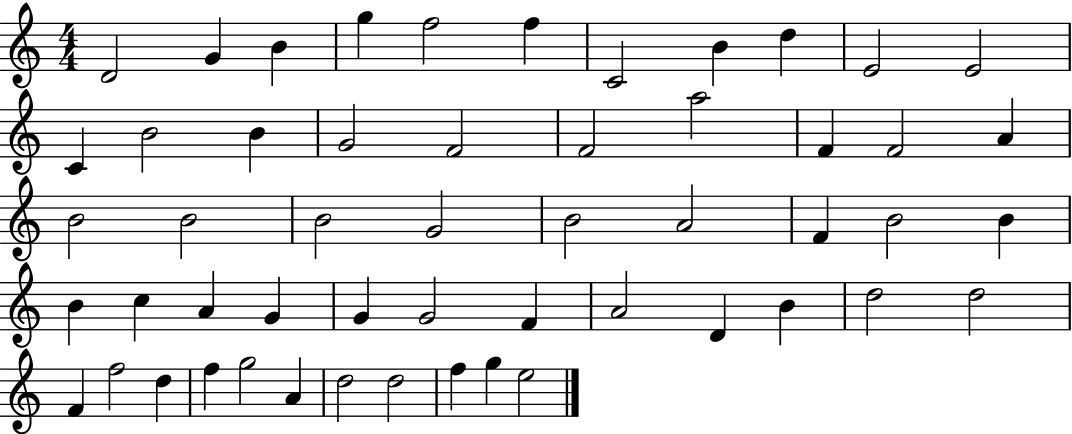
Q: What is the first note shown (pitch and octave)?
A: D4